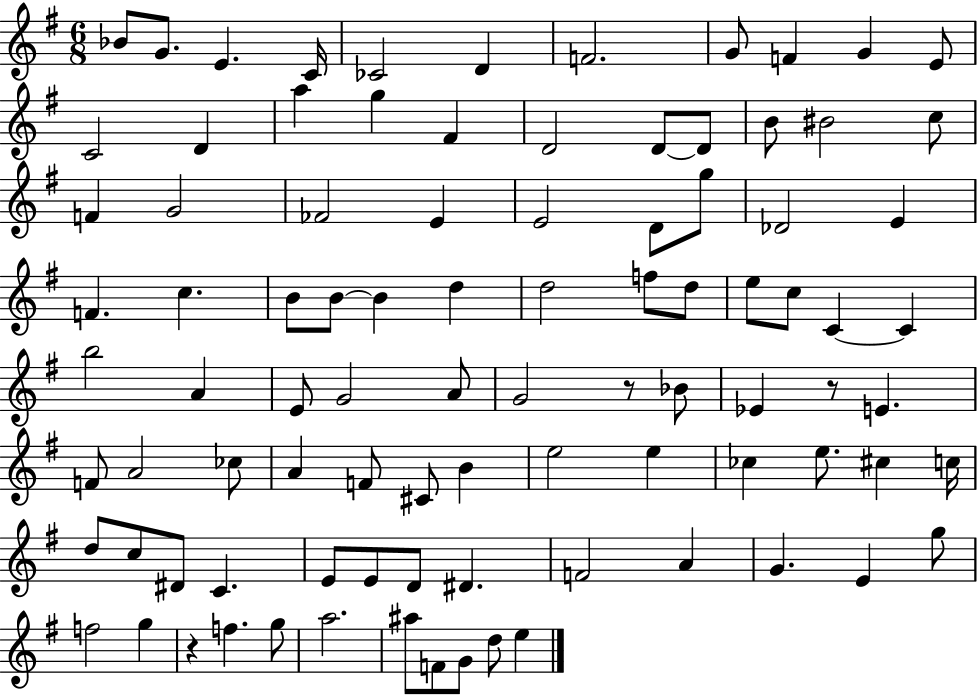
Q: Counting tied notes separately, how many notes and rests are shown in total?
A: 92